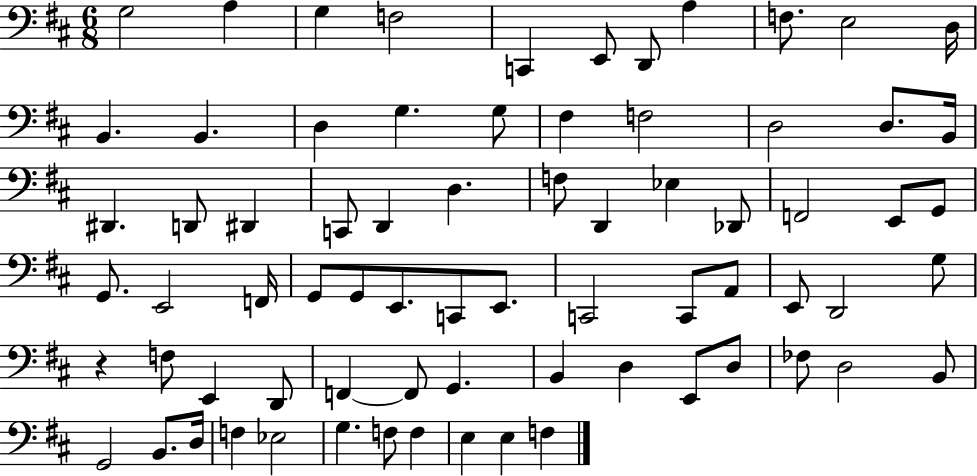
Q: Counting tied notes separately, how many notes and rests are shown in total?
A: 73